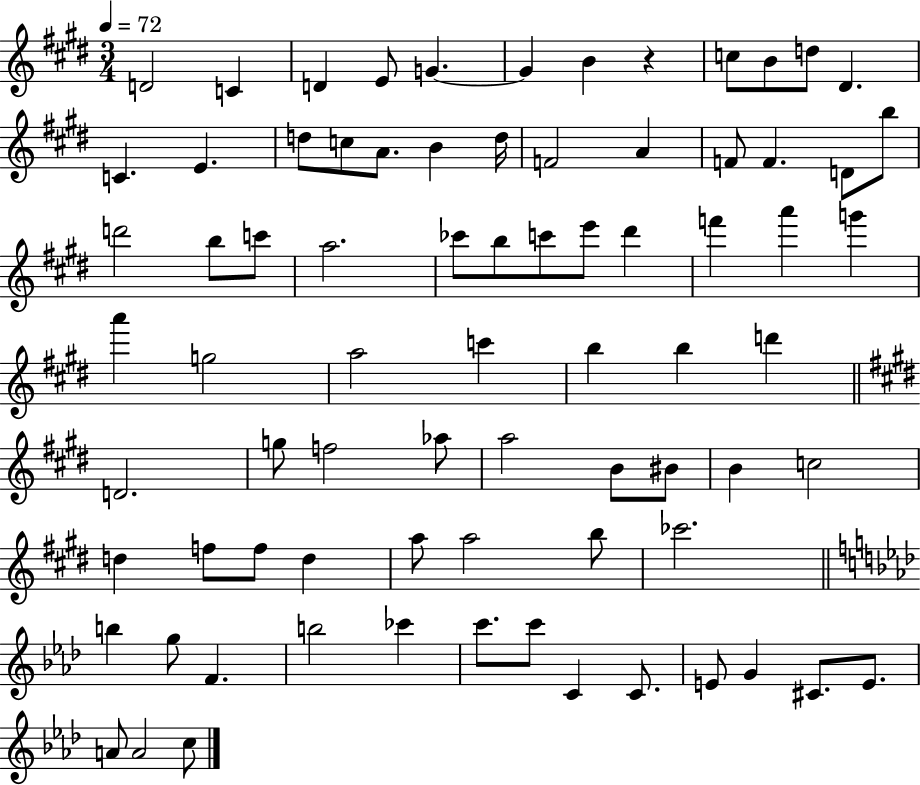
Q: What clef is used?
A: treble